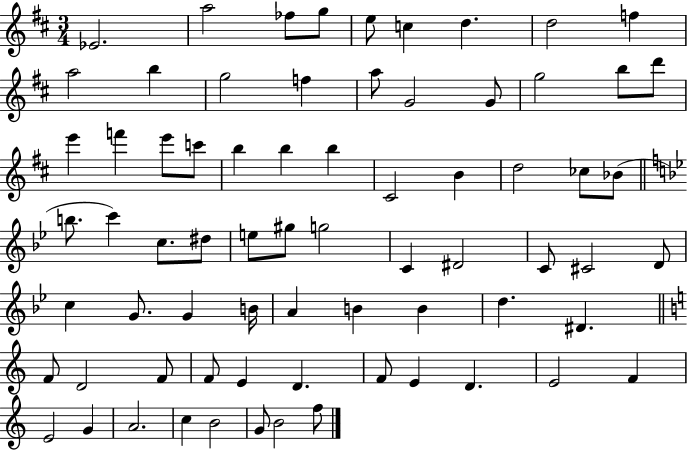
Eb4/h. A5/h Fb5/e G5/e E5/e C5/q D5/q. D5/h F5/q A5/h B5/q G5/h F5/q A5/e G4/h G4/e G5/h B5/e D6/e E6/q F6/q E6/e C6/e B5/q B5/q B5/q C#4/h B4/q D5/h Cb5/e Bb4/e B5/e. C6/q C5/e. D#5/e E5/e G#5/e G5/h C4/q D#4/h C4/e C#4/h D4/e C5/q G4/e. G4/q B4/s A4/q B4/q B4/q D5/q. D#4/q. F4/e D4/h F4/e F4/e E4/q D4/q. F4/e E4/q D4/q. E4/h F4/q E4/h G4/q A4/h. C5/q B4/h G4/e B4/h F5/e